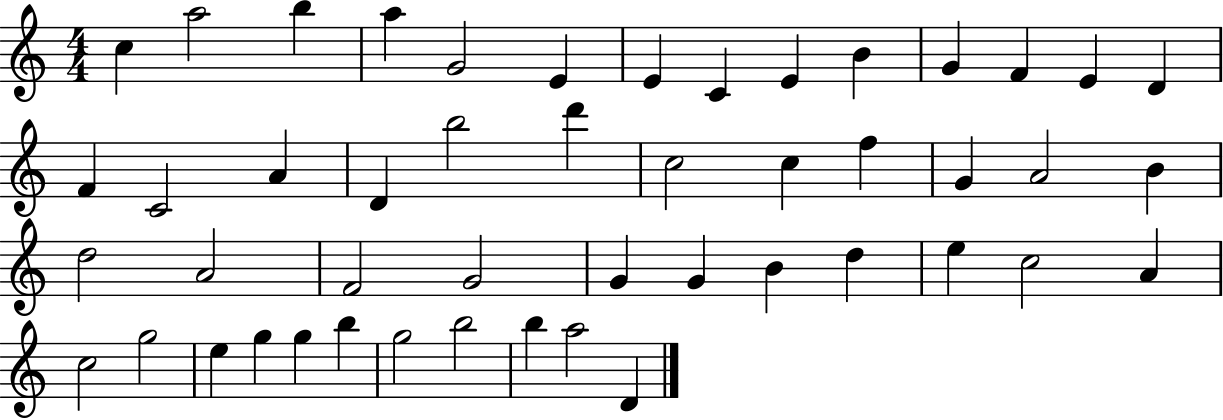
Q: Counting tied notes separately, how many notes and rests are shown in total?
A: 48